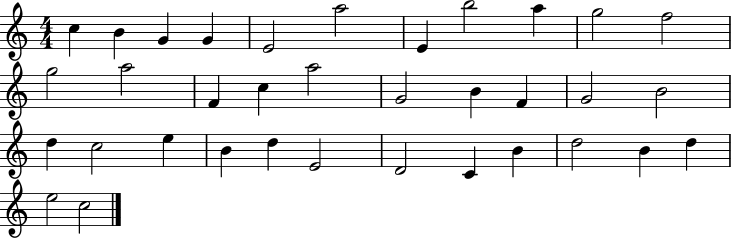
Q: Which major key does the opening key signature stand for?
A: C major